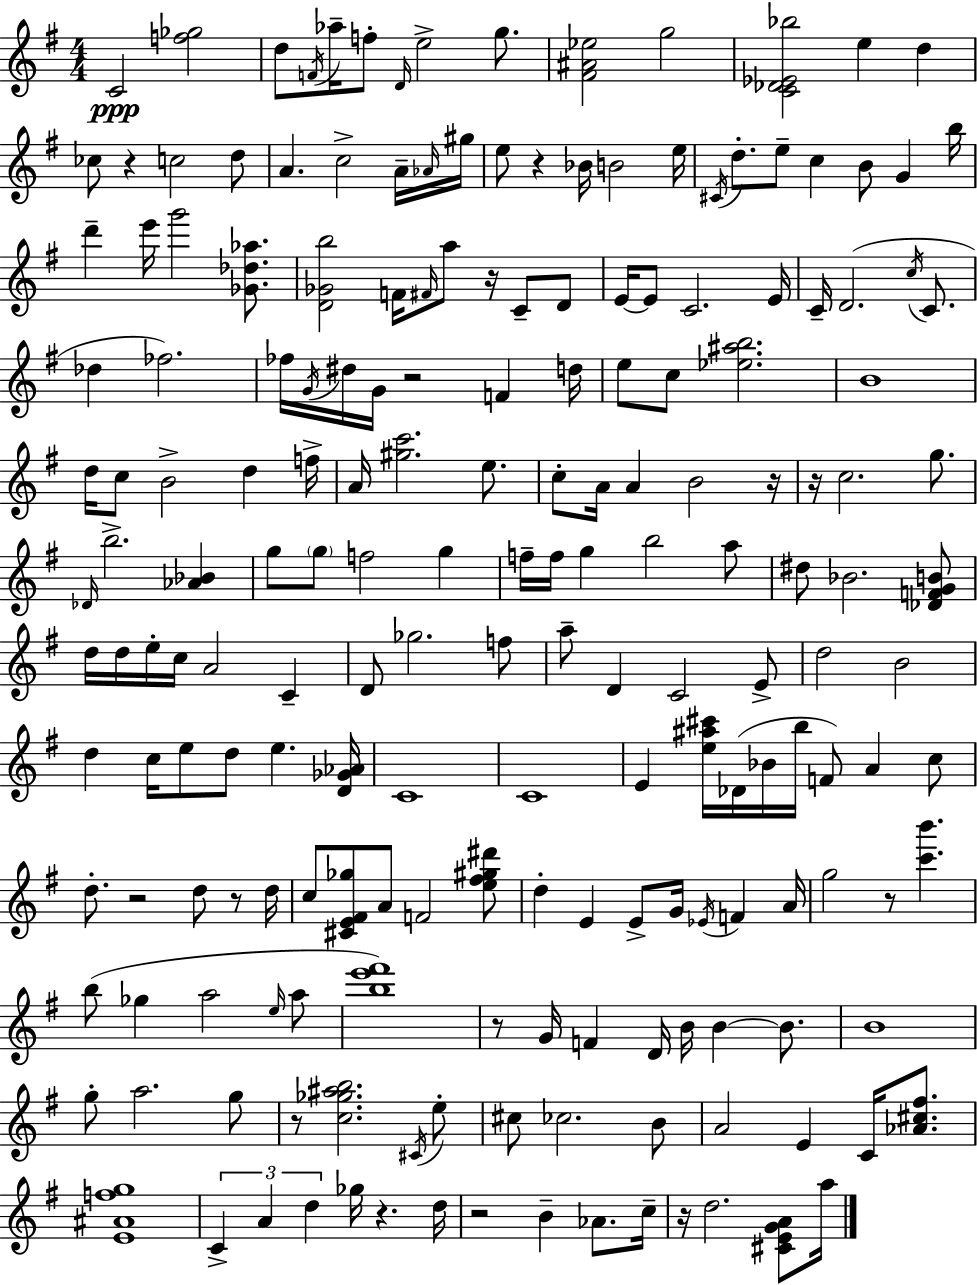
C4/h [F5,Gb5]/h D5/e {F4/s} Ab5/s F5/e {D4/s} E5/h G5/e. [F#4,A#4,Eb5]/h G5/h [C4,Db4,Eb4,Bb5]/h E5/q D5/q Cb5/e R/q C5/h D5/e A4/q. C5/h A4/s {Ab4/s} G#5/s E5/e R/q Bb4/s B4/h E5/s {C#4/s} D5/e. E5/e C5/q B4/e G4/q B5/s D6/q E6/s G6/h [Gb4,Db5,Ab5]/e. [D4,Gb4,B5]/h F4/s {F#4/s} A5/e R/s C4/e D4/e E4/s E4/e C4/h. E4/s C4/s D4/h. {C5/s} C4/e. Db5/q Fb5/h. Fb5/s {G4/s} D#5/s G4/s R/h F4/q D5/s E5/e C5/e [Eb5,A#5,B5]/h. B4/w D5/s C5/e B4/h D5/q F5/s A4/s [G#5,C6]/h. E5/e. C5/e A4/s A4/q B4/h R/s R/s C5/h. G5/e. {Db4/s} B5/h. [Ab4,Bb4]/q G5/e G5/e F5/h G5/q F5/s F5/s G5/q B5/h A5/e D#5/e Bb4/h. [Db4,F4,G4,B4]/e D5/s D5/s E5/s C5/s A4/h C4/q D4/e Gb5/h. F5/e A5/e D4/q C4/h E4/e D5/h B4/h D5/q C5/s E5/e D5/e E5/q. [D4,Gb4,Ab4]/s C4/w C4/w E4/q [E5,A#5,C#6]/s Db4/s Bb4/s B5/s F4/e A4/q C5/e D5/e. R/h D5/e R/e D5/s C5/e [C#4,E4,F#4,Gb5]/e A4/e F4/h [E5,F#5,G#5,D#6]/e D5/q E4/q E4/e G4/s {Eb4/s} F4/q A4/s G5/h R/e [C6,B6]/q. B5/e Gb5/q A5/h {E5/s} A5/e [B5,E6,F#6]/w R/e G4/s F4/q D4/s B4/s B4/q B4/e. B4/w G5/e A5/h. G5/e R/e [C5,Gb5,A#5,B5]/h. {C#4/s} E5/e C#5/e Cb5/h. B4/e A4/h E4/q C4/s [Ab4,C#5,F#5]/e. [E4,A#4,F5,G5]/w 3(C4/q A4/q D5/q) Gb5/s R/q. D5/s R/h B4/q Ab4/e. C5/s R/s D5/h. [C#4,E4,G4,A4]/e A5/s